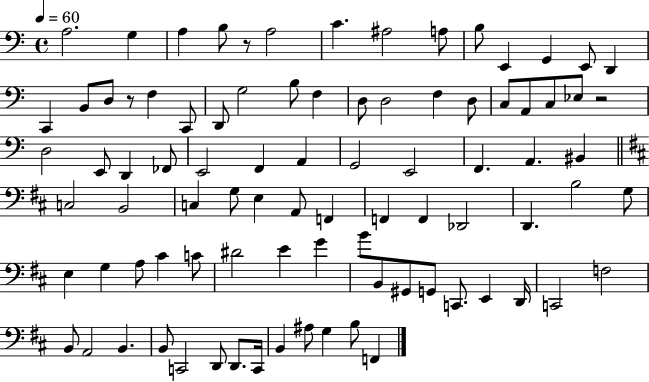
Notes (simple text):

A3/h. G3/q A3/q B3/e R/e A3/h C4/q. A#3/h A3/e B3/e E2/q G2/q E2/e D2/q C2/q B2/e D3/e R/e F3/q C2/e D2/e G3/h B3/e F3/q D3/e D3/h F3/q D3/e C3/e A2/e C3/e Eb3/e R/h D3/h E2/e D2/q Fb2/e E2/h F2/q A2/q G2/h E2/h F2/q. A2/q. B#2/q C3/h B2/h C3/q G3/e E3/q A2/e F2/q F2/q F2/q Db2/h D2/q. B3/h G3/e E3/q G3/q A3/e C#4/q C4/e D#4/h E4/q G4/q B4/e B2/e G#2/e G2/e C2/e. E2/q D2/s C2/h F3/h B2/e A2/h B2/q. B2/e C2/h D2/e D2/e. C2/s B2/q A#3/e G3/q B3/e F2/q